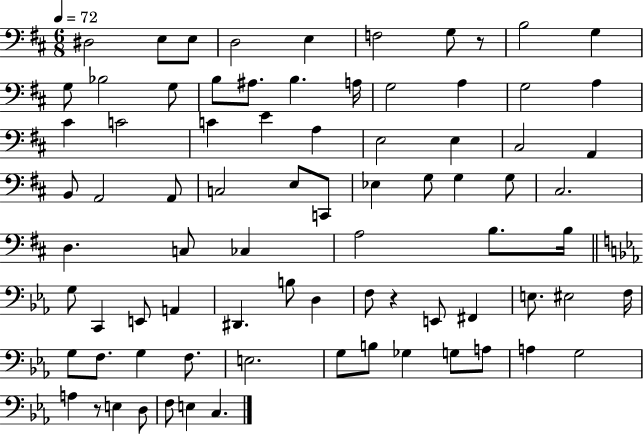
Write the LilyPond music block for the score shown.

{
  \clef bass
  \numericTimeSignature
  \time 6/8
  \key d \major
  \tempo 4 = 72
  dis2 e8 e8 | d2 e4 | f2 g8 r8 | b2 g4 | \break g8 bes2 g8 | b8 ais8. b4. a16 | g2 a4 | g2 a4 | \break cis'4 c'2 | c'4 e'4 a4 | e2 e4 | cis2 a,4 | \break b,8 a,2 a,8 | c2 e8 c,8 | ees4 g8 g4 g8 | cis2. | \break d4. c8 ces4 | a2 b8. b16 | \bar "||" \break \key ees \major g8 c,4 e,8 a,4 | dis,4. b8 d4 | f8 r4 e,8 fis,4 | e8. eis2 f16 | \break g8 f8. g4 f8. | e2. | g8 b8 ges4 g8 a8 | a4 g2 | \break a4 r8 e4 d8 | f8 e4 c4. | \bar "|."
}